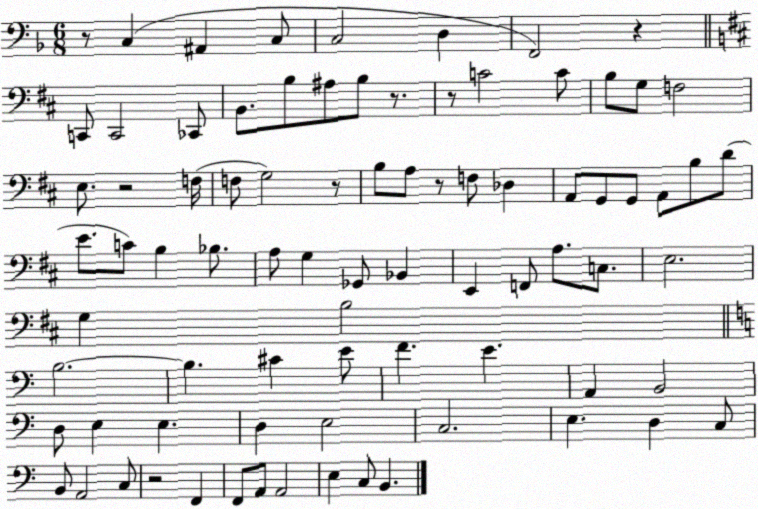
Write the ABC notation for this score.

X:1
T:
M:6/8
L:1/8
K:F clef=bass
z (C,2 ^A,,2 C, | C,4 D,2 | F,,4) z2 ||
K:Bm clef=bass
=C,, =C,,4 _C,, | B,,3/2 B, ^A, B, z3/2 | z =C4 =C | B, G, =F,4 |
E,3/2 z4 (=F,/2 | =F, G,4) z | B, A, z =F, _D,2 | A,, G,, G,, A,, B, (D |
E3/2 =C) B,2 _B,3/2 | A, G,2 _G,, _B,,2 | E,,2 =F,, A,3/2 =C,3/2 | E,6 |
G,2 B,4 ||
K:Am clef=bass
B,6- | B,3 ^C2 E | F3 E3 | A,,2 B,,4 |
D, E,2 E,3 | D,2 E,4 | C,6 | E,3 D,2 C, |
B,, A,,4 C, | z4 F,,2 | F,, A,, A,,4 | E,2 C, B,,3 |]